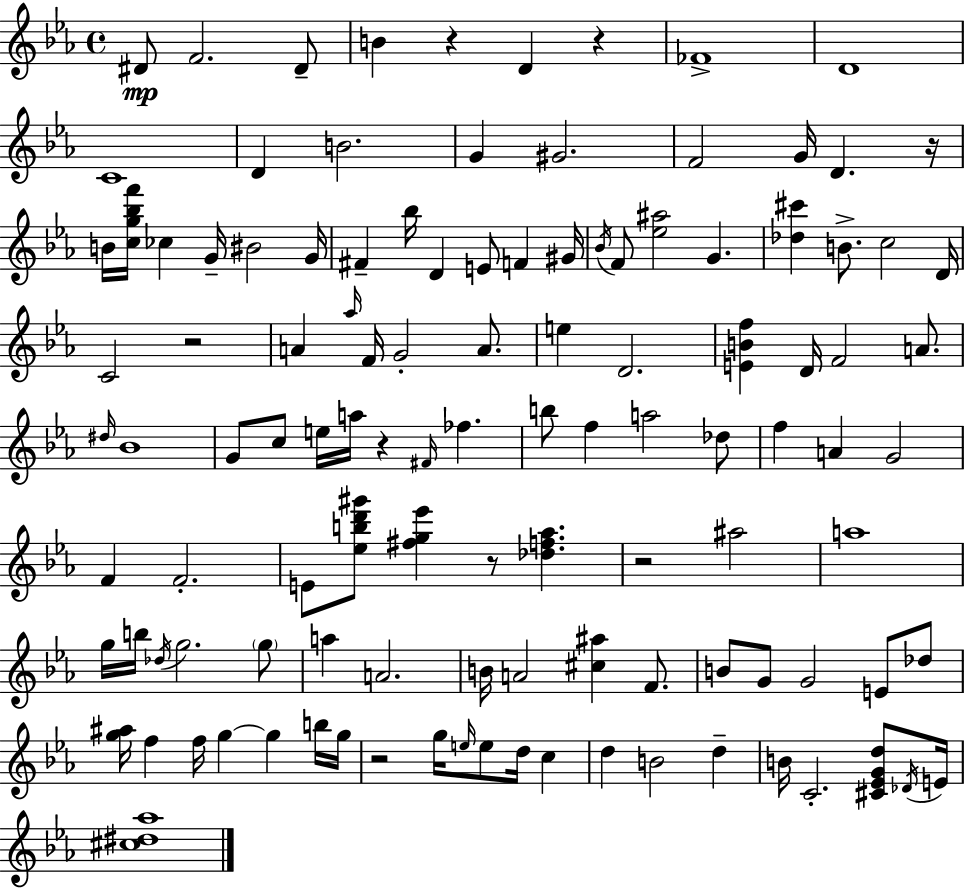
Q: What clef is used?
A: treble